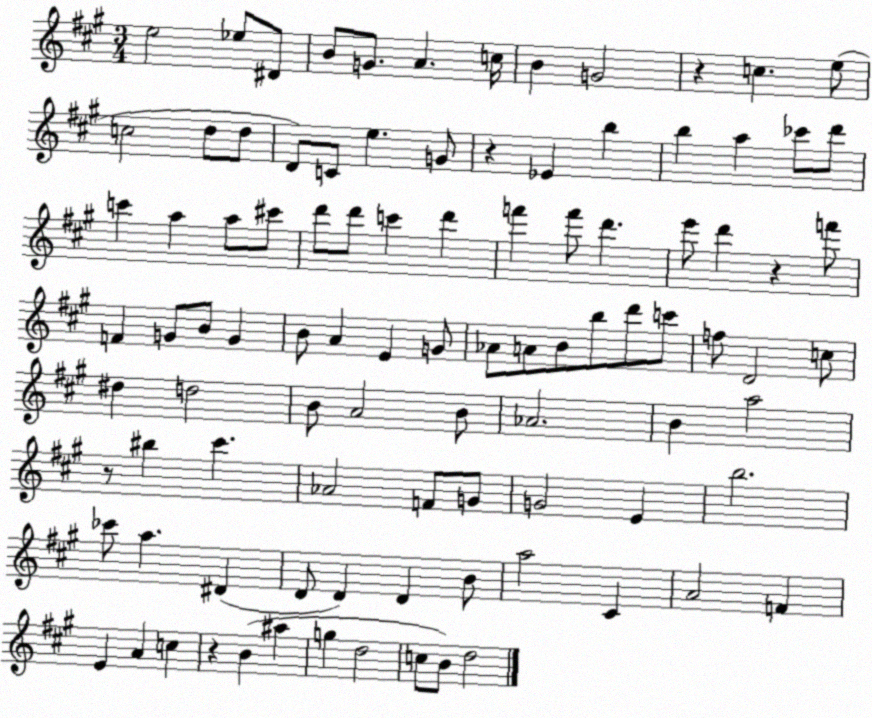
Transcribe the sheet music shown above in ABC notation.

X:1
T:
M:3/4
L:1/8
K:A
e4 _e ^D | B =G3/2 A3 =c/2 | B2 =G4 | z2 =c3 (e |
=c4 d d | D) =C e3 =G | z2 _E2 b2 | b2 a2 _c' d' |
=c'2 a2 a ^c' | d' d' =c'2 d'2 | =f'2 =f' d'3 | e' d'2 z2 =f' |
=F2 =G B =G2 | B A2 E2 =G | _A =A B b d' =c' | =f D4 =c |
^d2 =d4 | B A4 B | _A6 | B2 a4 |
z ^b2 c'3 | _A4 =F =G | =G4 E2 | b6 |
_c' a3 (^D2 | D D2) D2 B | a4 C2 | A4 =F2 |
E2 A2 =c2 | z2 (B2 ^a2 | =g2 d4 | =c B) d4 |]